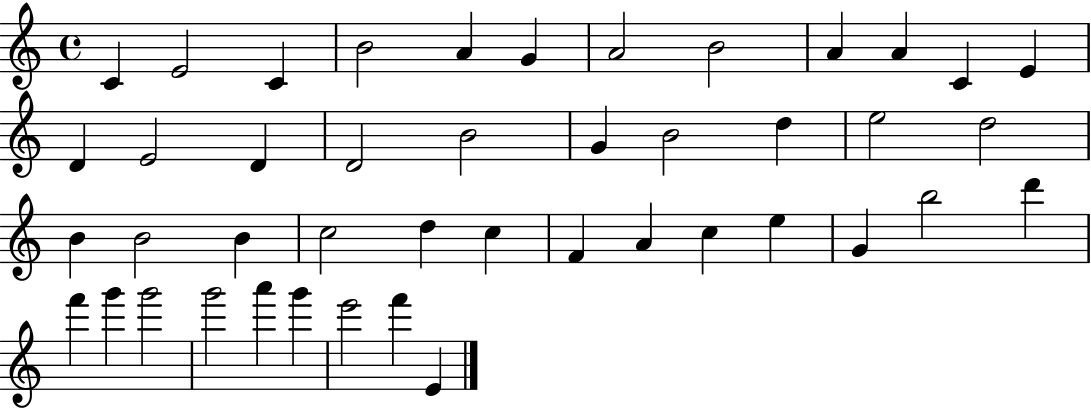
C4/q E4/h C4/q B4/h A4/q G4/q A4/h B4/h A4/q A4/q C4/q E4/q D4/q E4/h D4/q D4/h B4/h G4/q B4/h D5/q E5/h D5/h B4/q B4/h B4/q C5/h D5/q C5/q F4/q A4/q C5/q E5/q G4/q B5/h D6/q F6/q G6/q G6/h G6/h A6/q G6/q E6/h F6/q E4/q